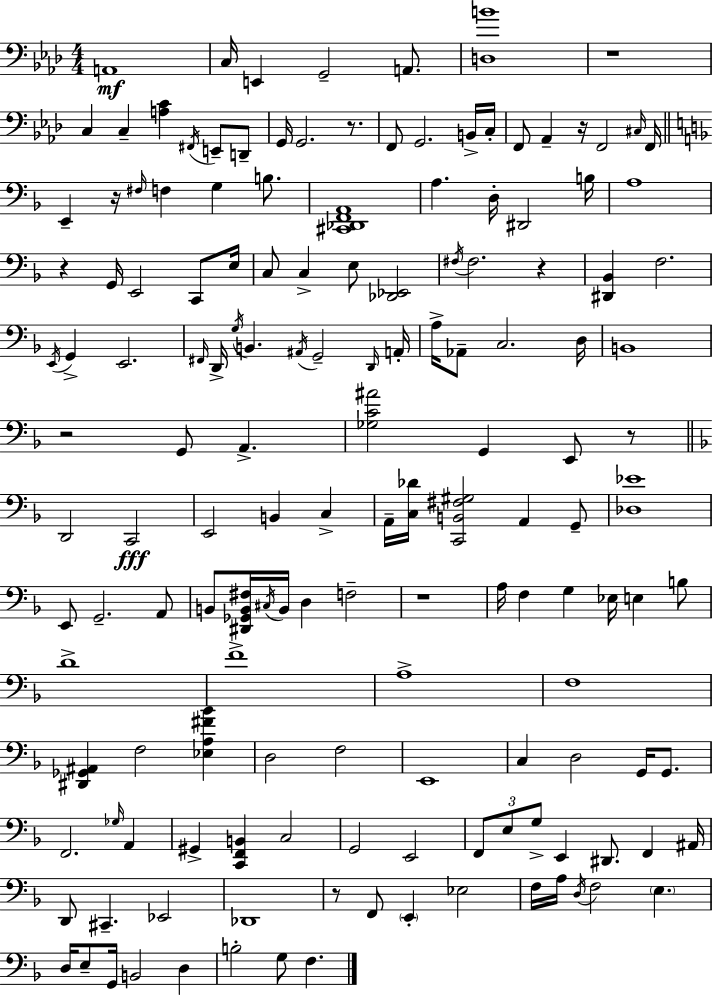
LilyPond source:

{
  \clef bass
  \numericTimeSignature
  \time 4/4
  \key f \minor
  a,1\mf | c16 e,4 g,2-- a,8. | <d b'>1 | r1 | \break c4 c4-- <a c'>4 \acciaccatura { fis,16 } e,8-- d,8-- | g,16 g,2. r8. | f,8 g,2. b,16-> c16-. | f,8 aes,4-- r16 f,2 \grace { cis16 } f,16 | \break \bar "||" \break \key f \major e,4-- r16 \grace { fis16 } f4 g4 b8. | <cis, des, f, a,>1 | a4. d16-. dis,2 b16 | a1 | \break r4 g,16 e,2 c,8 e16 | c8 c4-> e8 <des, ees,>2 | \acciaccatura { fis16 } fis2. r4 | <dis, bes,>4 f2. | \break \acciaccatura { e,16 } g,4-> e,2. | \grace { fis,16 } d,16-> \acciaccatura { g16 } b,4. \acciaccatura { ais,16 } g,2-- \grace { d,16 } a,16-. | a16-> aes,8-- c2. d16 | b,1 | \break r2 g,8 a,4.-> | <ges c' ais'>2 g,4 e,8 r8 | \bar "||" \break \key f \major d,2 c,2\fff | e,2 b,4 c4-> | a,16-- <c des'>16 <c, b, fis gis>2 a,4 g,8-- | <des ees'>1 | \break e,8 g,2.-- a,8 | b,8 <dis, ges, b, fis>16 \acciaccatura { cis16 } b,16 d4 f2-- | r1 | a16 f4 g4 ees16 e4 b8 | \break d'1-> | f'1-> | a1-> | f1 | \break <dis, ges, ais,>4 f2 <ees a fis' bes'>4 | d2 f2 | e,1 | c4 d2 g,16 g,8. | \break f,2. \grace { ges16 } a,4 | gis,4-> <c, f, b,>4 c2 | g,2 e,2 | \tuplet 3/2 { f,8 e8 g8-> } e,4 dis,8. f,4 ais,16 | \break d,8 cis,4.-- ees,2 | des,1 | r8 f,8 \parenthesize e,4-. ees2 | f16 a16 \acciaccatura { d16 } f2 \parenthesize e4. | \break d16 e8-- g,16 b,2 d4 | b2-. g8 f4. | \bar "|."
}